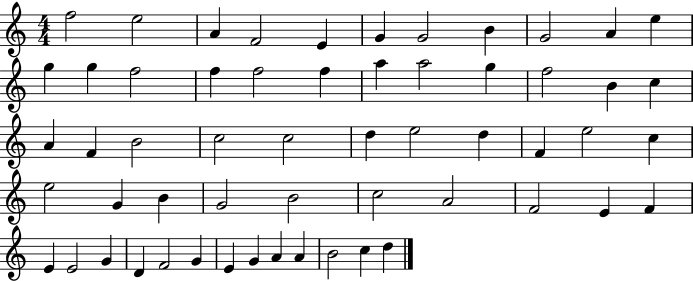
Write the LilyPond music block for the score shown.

{
  \clef treble
  \numericTimeSignature
  \time 4/4
  \key c \major
  f''2 e''2 | a'4 f'2 e'4 | g'4 g'2 b'4 | g'2 a'4 e''4 | \break g''4 g''4 f''2 | f''4 f''2 f''4 | a''4 a''2 g''4 | f''2 b'4 c''4 | \break a'4 f'4 b'2 | c''2 c''2 | d''4 e''2 d''4 | f'4 e''2 c''4 | \break e''2 g'4 b'4 | g'2 b'2 | c''2 a'2 | f'2 e'4 f'4 | \break e'4 e'2 g'4 | d'4 f'2 g'4 | e'4 g'4 a'4 a'4 | b'2 c''4 d''4 | \break \bar "|."
}